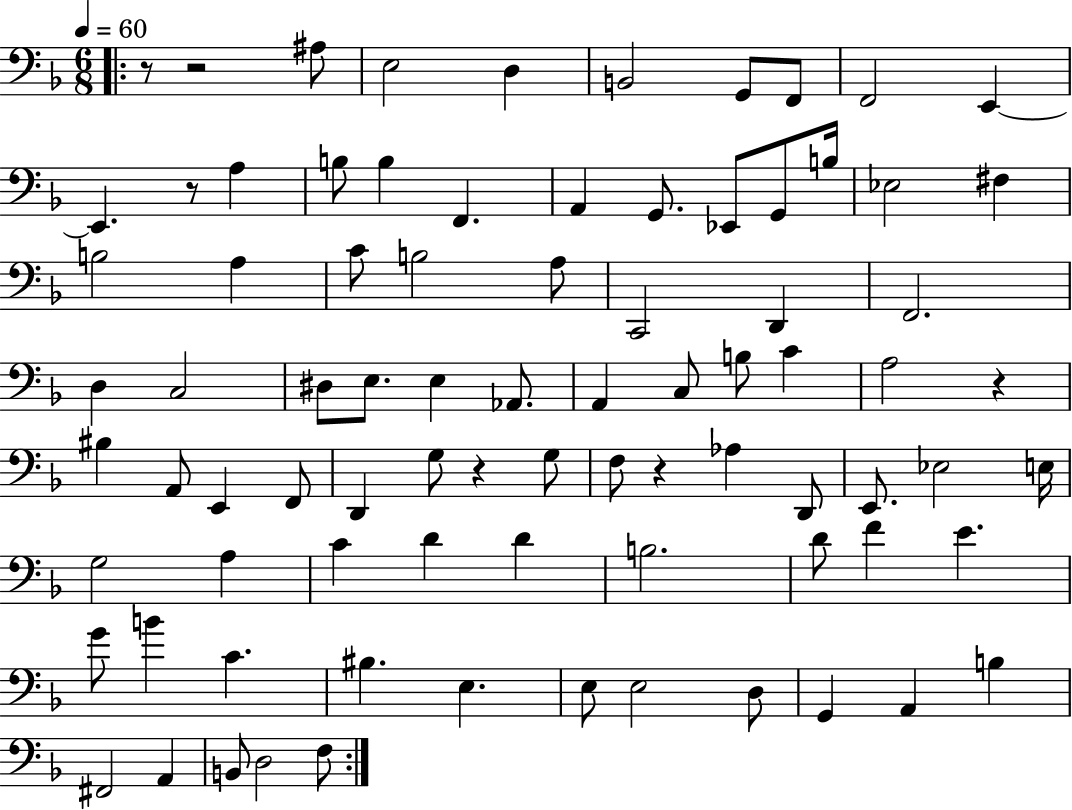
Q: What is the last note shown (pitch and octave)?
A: F3